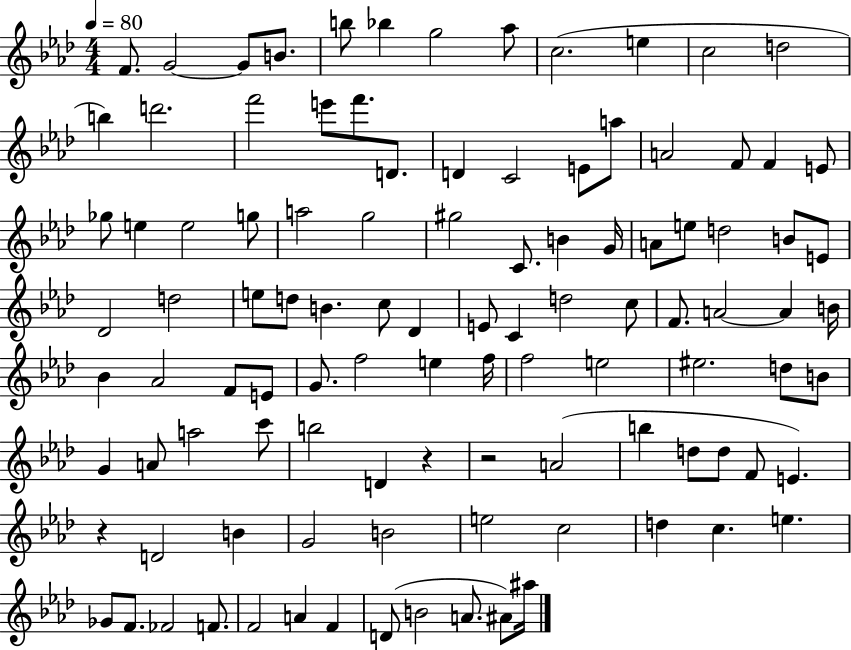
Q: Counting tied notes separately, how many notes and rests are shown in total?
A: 105